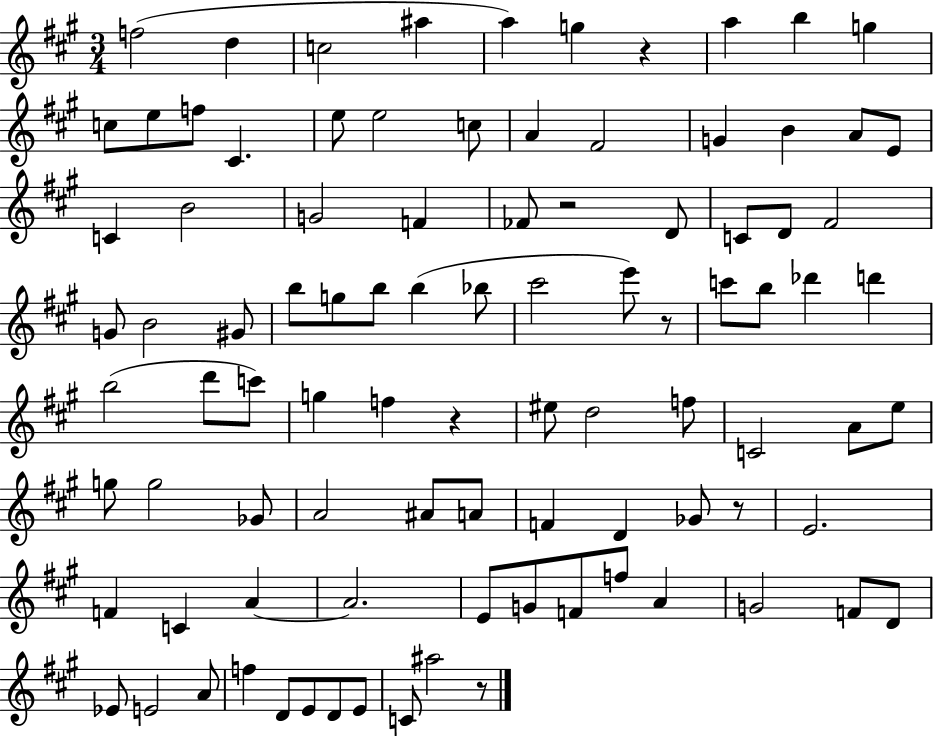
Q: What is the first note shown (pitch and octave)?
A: F5